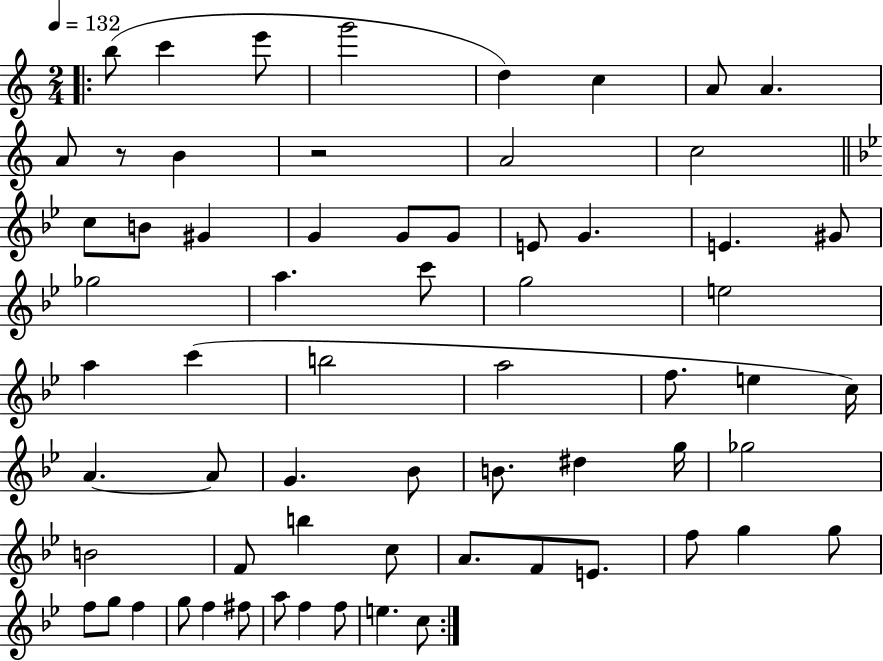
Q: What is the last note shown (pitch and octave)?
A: C5